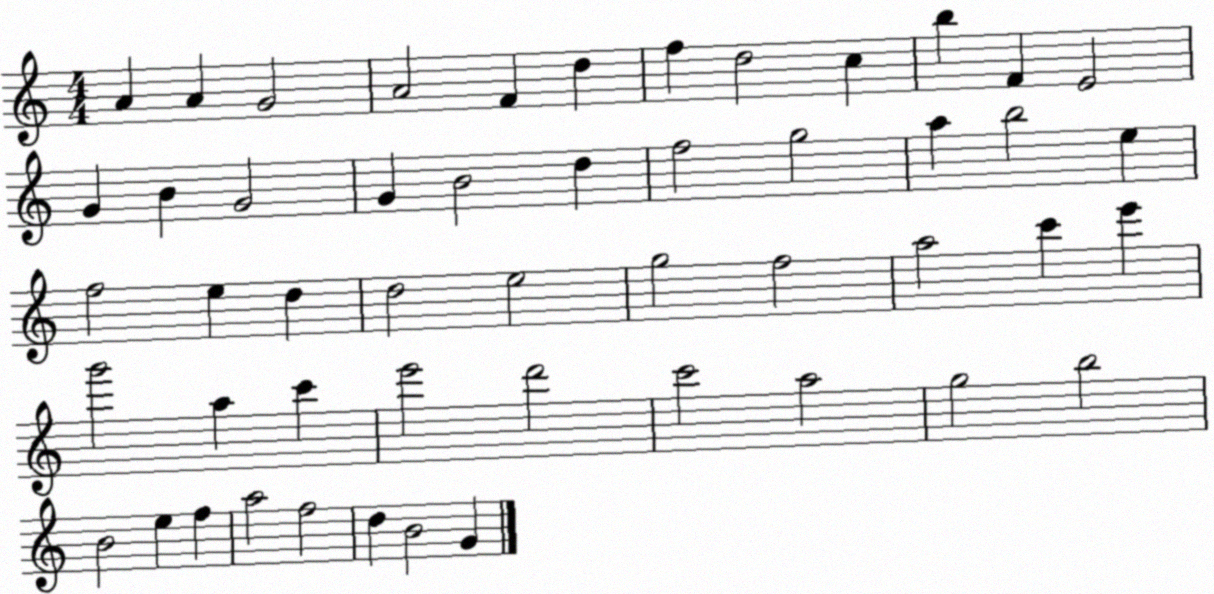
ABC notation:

X:1
T:
M:4/4
L:1/8
K:C
A2 A2 G4 | A4 F2 d2 | f2 d4 c2 | b2 F2 E4 |
G2 B2 G4 | G2 B4 d2 | f4 g4 | a2 b4 e2 |
f4 e2 d2 | d4 e4 | g4 f4 | a4 c'2 e'2 |
g'4 a2 c'2 | e'4 d'4 | c'4 a4 | g4 b4 |
B4 e2 f2 | a4 f4 | d2 B4 G2 |]